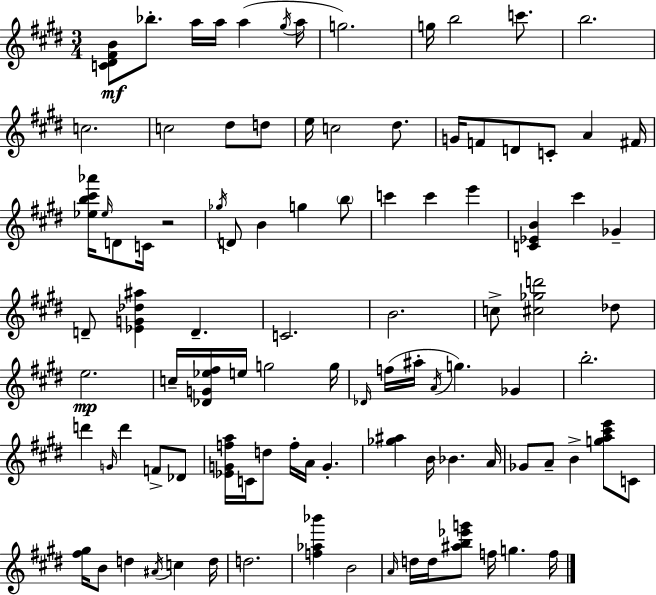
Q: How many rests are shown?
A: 1